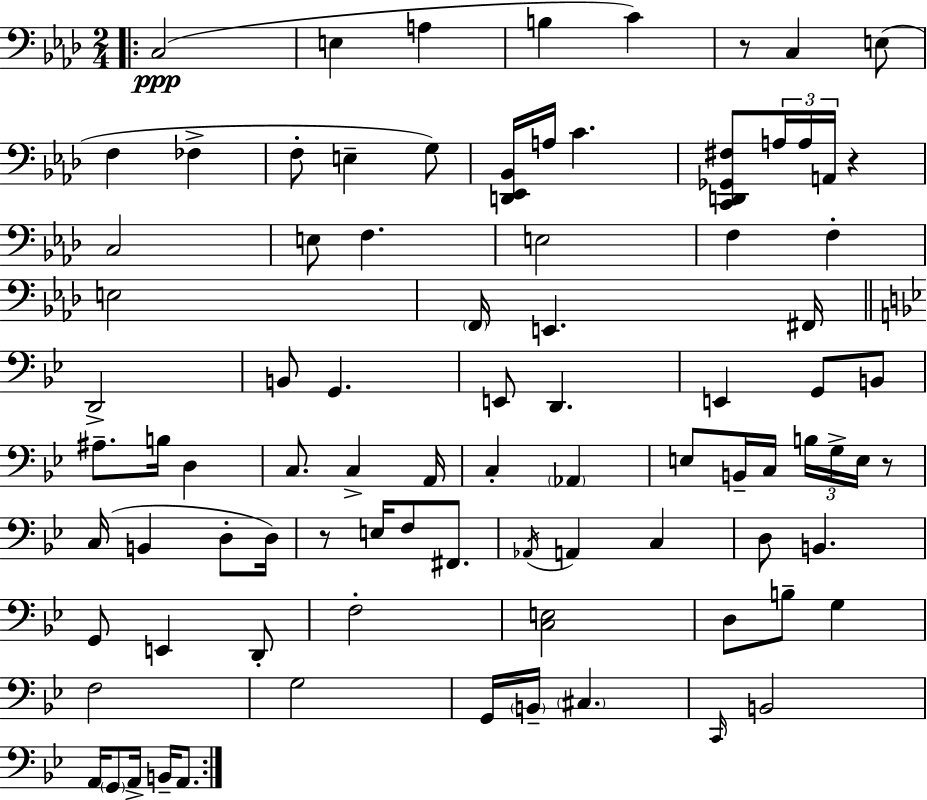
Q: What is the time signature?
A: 2/4